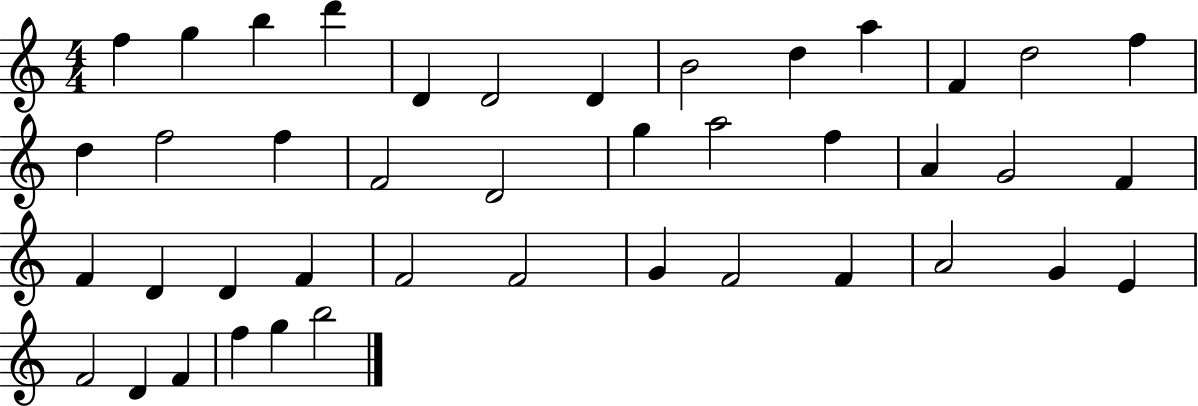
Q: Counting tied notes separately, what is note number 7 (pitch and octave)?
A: D4